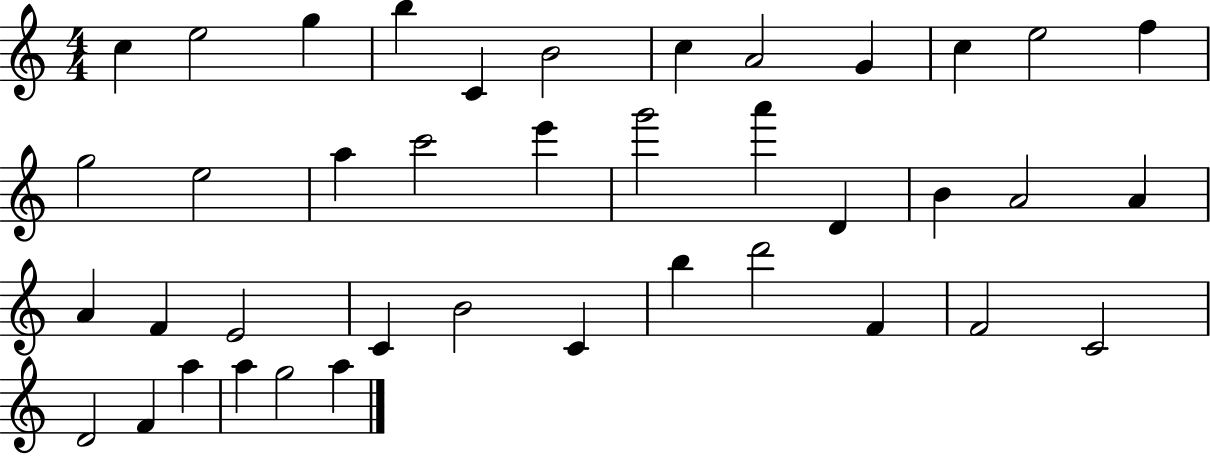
{
  \clef treble
  \numericTimeSignature
  \time 4/4
  \key c \major
  c''4 e''2 g''4 | b''4 c'4 b'2 | c''4 a'2 g'4 | c''4 e''2 f''4 | \break g''2 e''2 | a''4 c'''2 e'''4 | g'''2 a'''4 d'4 | b'4 a'2 a'4 | \break a'4 f'4 e'2 | c'4 b'2 c'4 | b''4 d'''2 f'4 | f'2 c'2 | \break d'2 f'4 a''4 | a''4 g''2 a''4 | \bar "|."
}